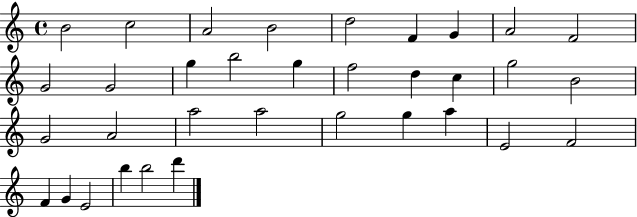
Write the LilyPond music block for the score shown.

{
  \clef treble
  \time 4/4
  \defaultTimeSignature
  \key c \major
  b'2 c''2 | a'2 b'2 | d''2 f'4 g'4 | a'2 f'2 | \break g'2 g'2 | g''4 b''2 g''4 | f''2 d''4 c''4 | g''2 b'2 | \break g'2 a'2 | a''2 a''2 | g''2 g''4 a''4 | e'2 f'2 | \break f'4 g'4 e'2 | b''4 b''2 d'''4 | \bar "|."
}